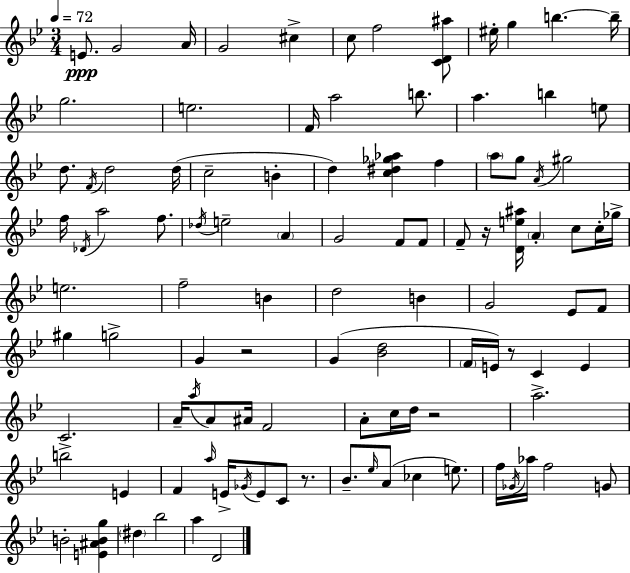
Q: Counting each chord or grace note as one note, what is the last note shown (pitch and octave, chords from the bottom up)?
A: D4